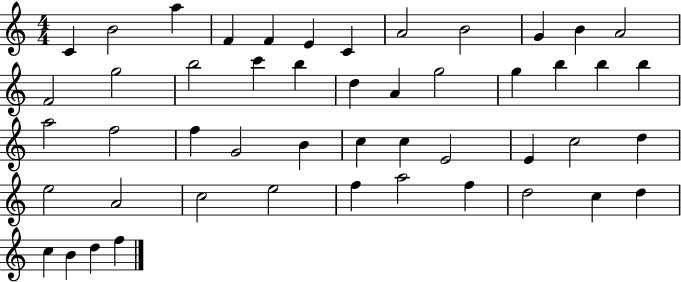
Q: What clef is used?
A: treble